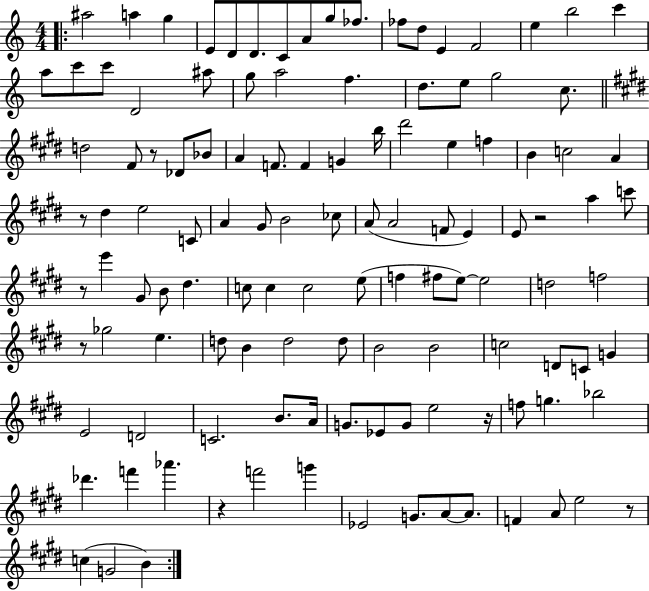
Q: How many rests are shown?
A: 8